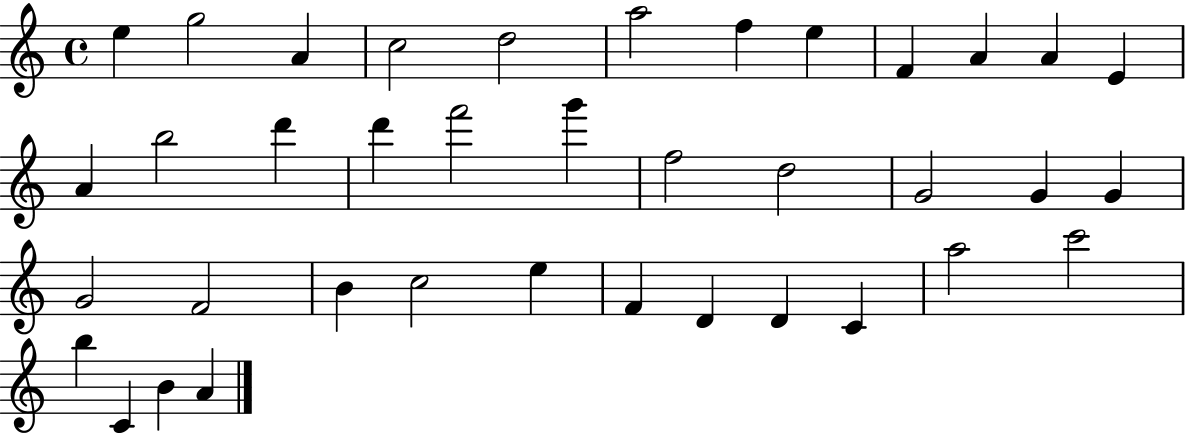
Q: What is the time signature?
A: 4/4